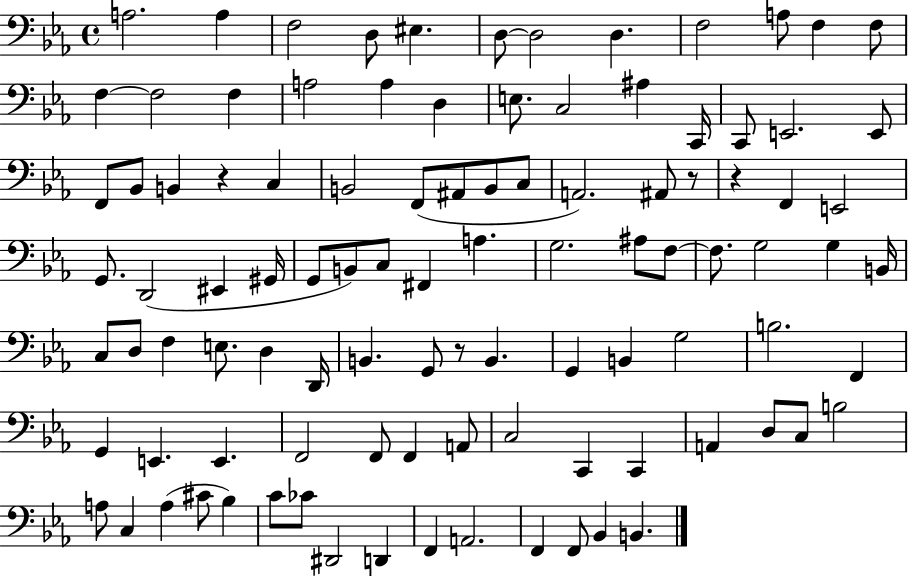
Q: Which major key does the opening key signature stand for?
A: Eb major